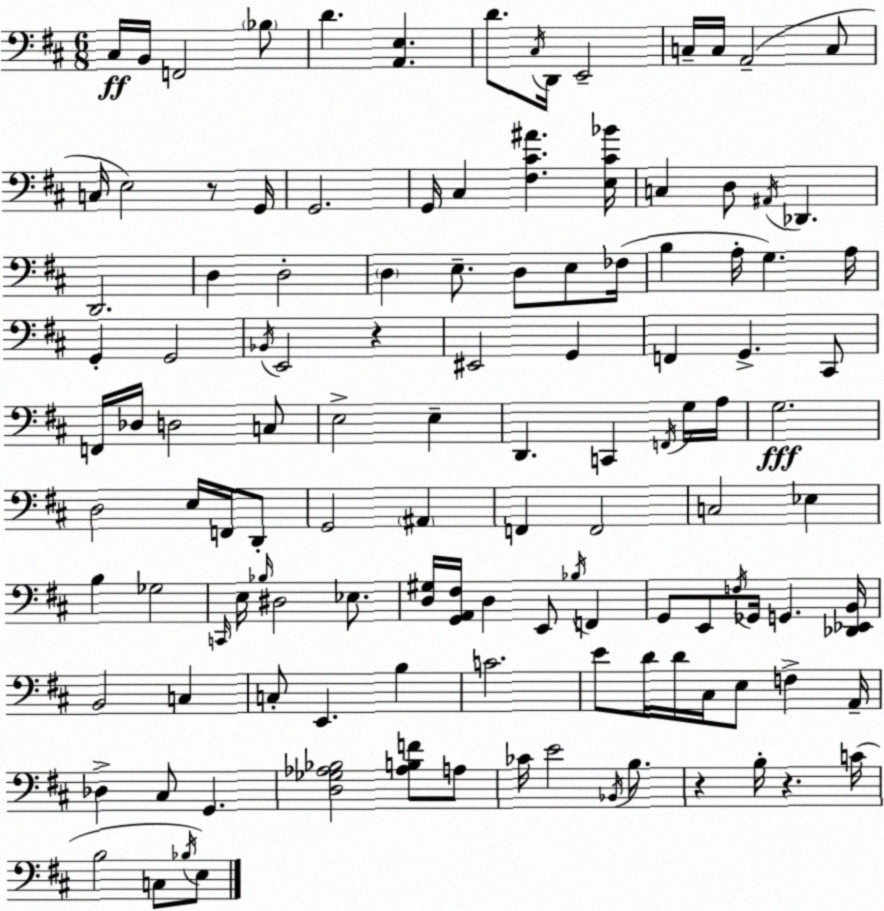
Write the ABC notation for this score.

X:1
T:
M:6/8
L:1/8
K:D clef=bass
!ff!C,/2 B,,/2 =F,,4 _B, | D3 [A,,E,]3 | D3/2 {/C,/2} D,,/2 !tenuto!E,,4 | !tenuto!=C,/2 =C,/2 (!tenuto!A,,4 =C, |
=C,/2 E,4) z G,,/2 | G,,6 | G,,/2 C,2 [F,C^A]3 [E,C_B]/2 | =C,2 D, {/^A,,/2} _D,,3 |
D,,6 | D,2 .D,4 | D,2 !tenuto!E,3/2 D, E, (_F,/2 | B,2 .A,/2 G,3) A,/2 |
.G,,2 G,,4 | {/_B,,/2} E,,4 z2 | ^E,,4 G,,2 | =F,,2 !accent!G,,3 C,, |
=F,,/2 _D,/2 =D,4 =C, | !accent!E,4 !tenuto!E,2 | D,,3 =C,,2 {/=F,,/2} G,/2 A,/2 | !fff!G,6 |
D,4 E,/2 =F,,/2 .D,, | G,,4 ^A,,2 | =F,,2 =F,,4 | =C,4 _E,2 |
B,2 _G,4 | {=C,,/2} E,/2 {_B,/2} ^D,4 _E,3/2 | [D,^G,]/2 [=G,,A,,F,]/2 D,2 E,, {/_B,/2} =F,,2 | G,, E,, {/=F,/2} _G,,/2 =G,,3 [_D,,_E,,B,,]/2 |
B,,4 =C,2 | .=C, E,,3 B,2 | =C6 | E D/2 D/2 C,/2 E, !accent!=F,2 !tenuto!A,,/2 |
!accent!_D,2 C, G,,3 | [D,_G,_A,_B,]4 [_A,=B,=F] =A, | _C/2 E4 {/_B,,/2} =B,3/2 | z2 .B,/2 z3 (=C/2 |
B,4 =C, {/_B,/2} E,) |]